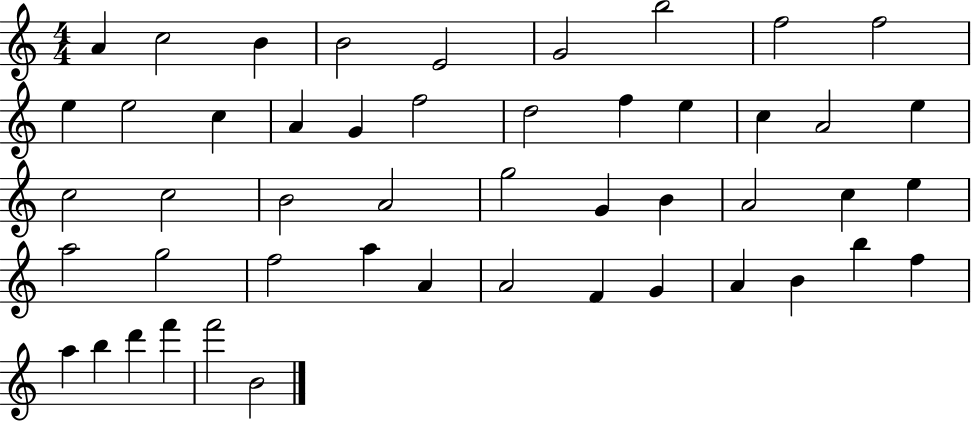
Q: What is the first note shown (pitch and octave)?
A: A4